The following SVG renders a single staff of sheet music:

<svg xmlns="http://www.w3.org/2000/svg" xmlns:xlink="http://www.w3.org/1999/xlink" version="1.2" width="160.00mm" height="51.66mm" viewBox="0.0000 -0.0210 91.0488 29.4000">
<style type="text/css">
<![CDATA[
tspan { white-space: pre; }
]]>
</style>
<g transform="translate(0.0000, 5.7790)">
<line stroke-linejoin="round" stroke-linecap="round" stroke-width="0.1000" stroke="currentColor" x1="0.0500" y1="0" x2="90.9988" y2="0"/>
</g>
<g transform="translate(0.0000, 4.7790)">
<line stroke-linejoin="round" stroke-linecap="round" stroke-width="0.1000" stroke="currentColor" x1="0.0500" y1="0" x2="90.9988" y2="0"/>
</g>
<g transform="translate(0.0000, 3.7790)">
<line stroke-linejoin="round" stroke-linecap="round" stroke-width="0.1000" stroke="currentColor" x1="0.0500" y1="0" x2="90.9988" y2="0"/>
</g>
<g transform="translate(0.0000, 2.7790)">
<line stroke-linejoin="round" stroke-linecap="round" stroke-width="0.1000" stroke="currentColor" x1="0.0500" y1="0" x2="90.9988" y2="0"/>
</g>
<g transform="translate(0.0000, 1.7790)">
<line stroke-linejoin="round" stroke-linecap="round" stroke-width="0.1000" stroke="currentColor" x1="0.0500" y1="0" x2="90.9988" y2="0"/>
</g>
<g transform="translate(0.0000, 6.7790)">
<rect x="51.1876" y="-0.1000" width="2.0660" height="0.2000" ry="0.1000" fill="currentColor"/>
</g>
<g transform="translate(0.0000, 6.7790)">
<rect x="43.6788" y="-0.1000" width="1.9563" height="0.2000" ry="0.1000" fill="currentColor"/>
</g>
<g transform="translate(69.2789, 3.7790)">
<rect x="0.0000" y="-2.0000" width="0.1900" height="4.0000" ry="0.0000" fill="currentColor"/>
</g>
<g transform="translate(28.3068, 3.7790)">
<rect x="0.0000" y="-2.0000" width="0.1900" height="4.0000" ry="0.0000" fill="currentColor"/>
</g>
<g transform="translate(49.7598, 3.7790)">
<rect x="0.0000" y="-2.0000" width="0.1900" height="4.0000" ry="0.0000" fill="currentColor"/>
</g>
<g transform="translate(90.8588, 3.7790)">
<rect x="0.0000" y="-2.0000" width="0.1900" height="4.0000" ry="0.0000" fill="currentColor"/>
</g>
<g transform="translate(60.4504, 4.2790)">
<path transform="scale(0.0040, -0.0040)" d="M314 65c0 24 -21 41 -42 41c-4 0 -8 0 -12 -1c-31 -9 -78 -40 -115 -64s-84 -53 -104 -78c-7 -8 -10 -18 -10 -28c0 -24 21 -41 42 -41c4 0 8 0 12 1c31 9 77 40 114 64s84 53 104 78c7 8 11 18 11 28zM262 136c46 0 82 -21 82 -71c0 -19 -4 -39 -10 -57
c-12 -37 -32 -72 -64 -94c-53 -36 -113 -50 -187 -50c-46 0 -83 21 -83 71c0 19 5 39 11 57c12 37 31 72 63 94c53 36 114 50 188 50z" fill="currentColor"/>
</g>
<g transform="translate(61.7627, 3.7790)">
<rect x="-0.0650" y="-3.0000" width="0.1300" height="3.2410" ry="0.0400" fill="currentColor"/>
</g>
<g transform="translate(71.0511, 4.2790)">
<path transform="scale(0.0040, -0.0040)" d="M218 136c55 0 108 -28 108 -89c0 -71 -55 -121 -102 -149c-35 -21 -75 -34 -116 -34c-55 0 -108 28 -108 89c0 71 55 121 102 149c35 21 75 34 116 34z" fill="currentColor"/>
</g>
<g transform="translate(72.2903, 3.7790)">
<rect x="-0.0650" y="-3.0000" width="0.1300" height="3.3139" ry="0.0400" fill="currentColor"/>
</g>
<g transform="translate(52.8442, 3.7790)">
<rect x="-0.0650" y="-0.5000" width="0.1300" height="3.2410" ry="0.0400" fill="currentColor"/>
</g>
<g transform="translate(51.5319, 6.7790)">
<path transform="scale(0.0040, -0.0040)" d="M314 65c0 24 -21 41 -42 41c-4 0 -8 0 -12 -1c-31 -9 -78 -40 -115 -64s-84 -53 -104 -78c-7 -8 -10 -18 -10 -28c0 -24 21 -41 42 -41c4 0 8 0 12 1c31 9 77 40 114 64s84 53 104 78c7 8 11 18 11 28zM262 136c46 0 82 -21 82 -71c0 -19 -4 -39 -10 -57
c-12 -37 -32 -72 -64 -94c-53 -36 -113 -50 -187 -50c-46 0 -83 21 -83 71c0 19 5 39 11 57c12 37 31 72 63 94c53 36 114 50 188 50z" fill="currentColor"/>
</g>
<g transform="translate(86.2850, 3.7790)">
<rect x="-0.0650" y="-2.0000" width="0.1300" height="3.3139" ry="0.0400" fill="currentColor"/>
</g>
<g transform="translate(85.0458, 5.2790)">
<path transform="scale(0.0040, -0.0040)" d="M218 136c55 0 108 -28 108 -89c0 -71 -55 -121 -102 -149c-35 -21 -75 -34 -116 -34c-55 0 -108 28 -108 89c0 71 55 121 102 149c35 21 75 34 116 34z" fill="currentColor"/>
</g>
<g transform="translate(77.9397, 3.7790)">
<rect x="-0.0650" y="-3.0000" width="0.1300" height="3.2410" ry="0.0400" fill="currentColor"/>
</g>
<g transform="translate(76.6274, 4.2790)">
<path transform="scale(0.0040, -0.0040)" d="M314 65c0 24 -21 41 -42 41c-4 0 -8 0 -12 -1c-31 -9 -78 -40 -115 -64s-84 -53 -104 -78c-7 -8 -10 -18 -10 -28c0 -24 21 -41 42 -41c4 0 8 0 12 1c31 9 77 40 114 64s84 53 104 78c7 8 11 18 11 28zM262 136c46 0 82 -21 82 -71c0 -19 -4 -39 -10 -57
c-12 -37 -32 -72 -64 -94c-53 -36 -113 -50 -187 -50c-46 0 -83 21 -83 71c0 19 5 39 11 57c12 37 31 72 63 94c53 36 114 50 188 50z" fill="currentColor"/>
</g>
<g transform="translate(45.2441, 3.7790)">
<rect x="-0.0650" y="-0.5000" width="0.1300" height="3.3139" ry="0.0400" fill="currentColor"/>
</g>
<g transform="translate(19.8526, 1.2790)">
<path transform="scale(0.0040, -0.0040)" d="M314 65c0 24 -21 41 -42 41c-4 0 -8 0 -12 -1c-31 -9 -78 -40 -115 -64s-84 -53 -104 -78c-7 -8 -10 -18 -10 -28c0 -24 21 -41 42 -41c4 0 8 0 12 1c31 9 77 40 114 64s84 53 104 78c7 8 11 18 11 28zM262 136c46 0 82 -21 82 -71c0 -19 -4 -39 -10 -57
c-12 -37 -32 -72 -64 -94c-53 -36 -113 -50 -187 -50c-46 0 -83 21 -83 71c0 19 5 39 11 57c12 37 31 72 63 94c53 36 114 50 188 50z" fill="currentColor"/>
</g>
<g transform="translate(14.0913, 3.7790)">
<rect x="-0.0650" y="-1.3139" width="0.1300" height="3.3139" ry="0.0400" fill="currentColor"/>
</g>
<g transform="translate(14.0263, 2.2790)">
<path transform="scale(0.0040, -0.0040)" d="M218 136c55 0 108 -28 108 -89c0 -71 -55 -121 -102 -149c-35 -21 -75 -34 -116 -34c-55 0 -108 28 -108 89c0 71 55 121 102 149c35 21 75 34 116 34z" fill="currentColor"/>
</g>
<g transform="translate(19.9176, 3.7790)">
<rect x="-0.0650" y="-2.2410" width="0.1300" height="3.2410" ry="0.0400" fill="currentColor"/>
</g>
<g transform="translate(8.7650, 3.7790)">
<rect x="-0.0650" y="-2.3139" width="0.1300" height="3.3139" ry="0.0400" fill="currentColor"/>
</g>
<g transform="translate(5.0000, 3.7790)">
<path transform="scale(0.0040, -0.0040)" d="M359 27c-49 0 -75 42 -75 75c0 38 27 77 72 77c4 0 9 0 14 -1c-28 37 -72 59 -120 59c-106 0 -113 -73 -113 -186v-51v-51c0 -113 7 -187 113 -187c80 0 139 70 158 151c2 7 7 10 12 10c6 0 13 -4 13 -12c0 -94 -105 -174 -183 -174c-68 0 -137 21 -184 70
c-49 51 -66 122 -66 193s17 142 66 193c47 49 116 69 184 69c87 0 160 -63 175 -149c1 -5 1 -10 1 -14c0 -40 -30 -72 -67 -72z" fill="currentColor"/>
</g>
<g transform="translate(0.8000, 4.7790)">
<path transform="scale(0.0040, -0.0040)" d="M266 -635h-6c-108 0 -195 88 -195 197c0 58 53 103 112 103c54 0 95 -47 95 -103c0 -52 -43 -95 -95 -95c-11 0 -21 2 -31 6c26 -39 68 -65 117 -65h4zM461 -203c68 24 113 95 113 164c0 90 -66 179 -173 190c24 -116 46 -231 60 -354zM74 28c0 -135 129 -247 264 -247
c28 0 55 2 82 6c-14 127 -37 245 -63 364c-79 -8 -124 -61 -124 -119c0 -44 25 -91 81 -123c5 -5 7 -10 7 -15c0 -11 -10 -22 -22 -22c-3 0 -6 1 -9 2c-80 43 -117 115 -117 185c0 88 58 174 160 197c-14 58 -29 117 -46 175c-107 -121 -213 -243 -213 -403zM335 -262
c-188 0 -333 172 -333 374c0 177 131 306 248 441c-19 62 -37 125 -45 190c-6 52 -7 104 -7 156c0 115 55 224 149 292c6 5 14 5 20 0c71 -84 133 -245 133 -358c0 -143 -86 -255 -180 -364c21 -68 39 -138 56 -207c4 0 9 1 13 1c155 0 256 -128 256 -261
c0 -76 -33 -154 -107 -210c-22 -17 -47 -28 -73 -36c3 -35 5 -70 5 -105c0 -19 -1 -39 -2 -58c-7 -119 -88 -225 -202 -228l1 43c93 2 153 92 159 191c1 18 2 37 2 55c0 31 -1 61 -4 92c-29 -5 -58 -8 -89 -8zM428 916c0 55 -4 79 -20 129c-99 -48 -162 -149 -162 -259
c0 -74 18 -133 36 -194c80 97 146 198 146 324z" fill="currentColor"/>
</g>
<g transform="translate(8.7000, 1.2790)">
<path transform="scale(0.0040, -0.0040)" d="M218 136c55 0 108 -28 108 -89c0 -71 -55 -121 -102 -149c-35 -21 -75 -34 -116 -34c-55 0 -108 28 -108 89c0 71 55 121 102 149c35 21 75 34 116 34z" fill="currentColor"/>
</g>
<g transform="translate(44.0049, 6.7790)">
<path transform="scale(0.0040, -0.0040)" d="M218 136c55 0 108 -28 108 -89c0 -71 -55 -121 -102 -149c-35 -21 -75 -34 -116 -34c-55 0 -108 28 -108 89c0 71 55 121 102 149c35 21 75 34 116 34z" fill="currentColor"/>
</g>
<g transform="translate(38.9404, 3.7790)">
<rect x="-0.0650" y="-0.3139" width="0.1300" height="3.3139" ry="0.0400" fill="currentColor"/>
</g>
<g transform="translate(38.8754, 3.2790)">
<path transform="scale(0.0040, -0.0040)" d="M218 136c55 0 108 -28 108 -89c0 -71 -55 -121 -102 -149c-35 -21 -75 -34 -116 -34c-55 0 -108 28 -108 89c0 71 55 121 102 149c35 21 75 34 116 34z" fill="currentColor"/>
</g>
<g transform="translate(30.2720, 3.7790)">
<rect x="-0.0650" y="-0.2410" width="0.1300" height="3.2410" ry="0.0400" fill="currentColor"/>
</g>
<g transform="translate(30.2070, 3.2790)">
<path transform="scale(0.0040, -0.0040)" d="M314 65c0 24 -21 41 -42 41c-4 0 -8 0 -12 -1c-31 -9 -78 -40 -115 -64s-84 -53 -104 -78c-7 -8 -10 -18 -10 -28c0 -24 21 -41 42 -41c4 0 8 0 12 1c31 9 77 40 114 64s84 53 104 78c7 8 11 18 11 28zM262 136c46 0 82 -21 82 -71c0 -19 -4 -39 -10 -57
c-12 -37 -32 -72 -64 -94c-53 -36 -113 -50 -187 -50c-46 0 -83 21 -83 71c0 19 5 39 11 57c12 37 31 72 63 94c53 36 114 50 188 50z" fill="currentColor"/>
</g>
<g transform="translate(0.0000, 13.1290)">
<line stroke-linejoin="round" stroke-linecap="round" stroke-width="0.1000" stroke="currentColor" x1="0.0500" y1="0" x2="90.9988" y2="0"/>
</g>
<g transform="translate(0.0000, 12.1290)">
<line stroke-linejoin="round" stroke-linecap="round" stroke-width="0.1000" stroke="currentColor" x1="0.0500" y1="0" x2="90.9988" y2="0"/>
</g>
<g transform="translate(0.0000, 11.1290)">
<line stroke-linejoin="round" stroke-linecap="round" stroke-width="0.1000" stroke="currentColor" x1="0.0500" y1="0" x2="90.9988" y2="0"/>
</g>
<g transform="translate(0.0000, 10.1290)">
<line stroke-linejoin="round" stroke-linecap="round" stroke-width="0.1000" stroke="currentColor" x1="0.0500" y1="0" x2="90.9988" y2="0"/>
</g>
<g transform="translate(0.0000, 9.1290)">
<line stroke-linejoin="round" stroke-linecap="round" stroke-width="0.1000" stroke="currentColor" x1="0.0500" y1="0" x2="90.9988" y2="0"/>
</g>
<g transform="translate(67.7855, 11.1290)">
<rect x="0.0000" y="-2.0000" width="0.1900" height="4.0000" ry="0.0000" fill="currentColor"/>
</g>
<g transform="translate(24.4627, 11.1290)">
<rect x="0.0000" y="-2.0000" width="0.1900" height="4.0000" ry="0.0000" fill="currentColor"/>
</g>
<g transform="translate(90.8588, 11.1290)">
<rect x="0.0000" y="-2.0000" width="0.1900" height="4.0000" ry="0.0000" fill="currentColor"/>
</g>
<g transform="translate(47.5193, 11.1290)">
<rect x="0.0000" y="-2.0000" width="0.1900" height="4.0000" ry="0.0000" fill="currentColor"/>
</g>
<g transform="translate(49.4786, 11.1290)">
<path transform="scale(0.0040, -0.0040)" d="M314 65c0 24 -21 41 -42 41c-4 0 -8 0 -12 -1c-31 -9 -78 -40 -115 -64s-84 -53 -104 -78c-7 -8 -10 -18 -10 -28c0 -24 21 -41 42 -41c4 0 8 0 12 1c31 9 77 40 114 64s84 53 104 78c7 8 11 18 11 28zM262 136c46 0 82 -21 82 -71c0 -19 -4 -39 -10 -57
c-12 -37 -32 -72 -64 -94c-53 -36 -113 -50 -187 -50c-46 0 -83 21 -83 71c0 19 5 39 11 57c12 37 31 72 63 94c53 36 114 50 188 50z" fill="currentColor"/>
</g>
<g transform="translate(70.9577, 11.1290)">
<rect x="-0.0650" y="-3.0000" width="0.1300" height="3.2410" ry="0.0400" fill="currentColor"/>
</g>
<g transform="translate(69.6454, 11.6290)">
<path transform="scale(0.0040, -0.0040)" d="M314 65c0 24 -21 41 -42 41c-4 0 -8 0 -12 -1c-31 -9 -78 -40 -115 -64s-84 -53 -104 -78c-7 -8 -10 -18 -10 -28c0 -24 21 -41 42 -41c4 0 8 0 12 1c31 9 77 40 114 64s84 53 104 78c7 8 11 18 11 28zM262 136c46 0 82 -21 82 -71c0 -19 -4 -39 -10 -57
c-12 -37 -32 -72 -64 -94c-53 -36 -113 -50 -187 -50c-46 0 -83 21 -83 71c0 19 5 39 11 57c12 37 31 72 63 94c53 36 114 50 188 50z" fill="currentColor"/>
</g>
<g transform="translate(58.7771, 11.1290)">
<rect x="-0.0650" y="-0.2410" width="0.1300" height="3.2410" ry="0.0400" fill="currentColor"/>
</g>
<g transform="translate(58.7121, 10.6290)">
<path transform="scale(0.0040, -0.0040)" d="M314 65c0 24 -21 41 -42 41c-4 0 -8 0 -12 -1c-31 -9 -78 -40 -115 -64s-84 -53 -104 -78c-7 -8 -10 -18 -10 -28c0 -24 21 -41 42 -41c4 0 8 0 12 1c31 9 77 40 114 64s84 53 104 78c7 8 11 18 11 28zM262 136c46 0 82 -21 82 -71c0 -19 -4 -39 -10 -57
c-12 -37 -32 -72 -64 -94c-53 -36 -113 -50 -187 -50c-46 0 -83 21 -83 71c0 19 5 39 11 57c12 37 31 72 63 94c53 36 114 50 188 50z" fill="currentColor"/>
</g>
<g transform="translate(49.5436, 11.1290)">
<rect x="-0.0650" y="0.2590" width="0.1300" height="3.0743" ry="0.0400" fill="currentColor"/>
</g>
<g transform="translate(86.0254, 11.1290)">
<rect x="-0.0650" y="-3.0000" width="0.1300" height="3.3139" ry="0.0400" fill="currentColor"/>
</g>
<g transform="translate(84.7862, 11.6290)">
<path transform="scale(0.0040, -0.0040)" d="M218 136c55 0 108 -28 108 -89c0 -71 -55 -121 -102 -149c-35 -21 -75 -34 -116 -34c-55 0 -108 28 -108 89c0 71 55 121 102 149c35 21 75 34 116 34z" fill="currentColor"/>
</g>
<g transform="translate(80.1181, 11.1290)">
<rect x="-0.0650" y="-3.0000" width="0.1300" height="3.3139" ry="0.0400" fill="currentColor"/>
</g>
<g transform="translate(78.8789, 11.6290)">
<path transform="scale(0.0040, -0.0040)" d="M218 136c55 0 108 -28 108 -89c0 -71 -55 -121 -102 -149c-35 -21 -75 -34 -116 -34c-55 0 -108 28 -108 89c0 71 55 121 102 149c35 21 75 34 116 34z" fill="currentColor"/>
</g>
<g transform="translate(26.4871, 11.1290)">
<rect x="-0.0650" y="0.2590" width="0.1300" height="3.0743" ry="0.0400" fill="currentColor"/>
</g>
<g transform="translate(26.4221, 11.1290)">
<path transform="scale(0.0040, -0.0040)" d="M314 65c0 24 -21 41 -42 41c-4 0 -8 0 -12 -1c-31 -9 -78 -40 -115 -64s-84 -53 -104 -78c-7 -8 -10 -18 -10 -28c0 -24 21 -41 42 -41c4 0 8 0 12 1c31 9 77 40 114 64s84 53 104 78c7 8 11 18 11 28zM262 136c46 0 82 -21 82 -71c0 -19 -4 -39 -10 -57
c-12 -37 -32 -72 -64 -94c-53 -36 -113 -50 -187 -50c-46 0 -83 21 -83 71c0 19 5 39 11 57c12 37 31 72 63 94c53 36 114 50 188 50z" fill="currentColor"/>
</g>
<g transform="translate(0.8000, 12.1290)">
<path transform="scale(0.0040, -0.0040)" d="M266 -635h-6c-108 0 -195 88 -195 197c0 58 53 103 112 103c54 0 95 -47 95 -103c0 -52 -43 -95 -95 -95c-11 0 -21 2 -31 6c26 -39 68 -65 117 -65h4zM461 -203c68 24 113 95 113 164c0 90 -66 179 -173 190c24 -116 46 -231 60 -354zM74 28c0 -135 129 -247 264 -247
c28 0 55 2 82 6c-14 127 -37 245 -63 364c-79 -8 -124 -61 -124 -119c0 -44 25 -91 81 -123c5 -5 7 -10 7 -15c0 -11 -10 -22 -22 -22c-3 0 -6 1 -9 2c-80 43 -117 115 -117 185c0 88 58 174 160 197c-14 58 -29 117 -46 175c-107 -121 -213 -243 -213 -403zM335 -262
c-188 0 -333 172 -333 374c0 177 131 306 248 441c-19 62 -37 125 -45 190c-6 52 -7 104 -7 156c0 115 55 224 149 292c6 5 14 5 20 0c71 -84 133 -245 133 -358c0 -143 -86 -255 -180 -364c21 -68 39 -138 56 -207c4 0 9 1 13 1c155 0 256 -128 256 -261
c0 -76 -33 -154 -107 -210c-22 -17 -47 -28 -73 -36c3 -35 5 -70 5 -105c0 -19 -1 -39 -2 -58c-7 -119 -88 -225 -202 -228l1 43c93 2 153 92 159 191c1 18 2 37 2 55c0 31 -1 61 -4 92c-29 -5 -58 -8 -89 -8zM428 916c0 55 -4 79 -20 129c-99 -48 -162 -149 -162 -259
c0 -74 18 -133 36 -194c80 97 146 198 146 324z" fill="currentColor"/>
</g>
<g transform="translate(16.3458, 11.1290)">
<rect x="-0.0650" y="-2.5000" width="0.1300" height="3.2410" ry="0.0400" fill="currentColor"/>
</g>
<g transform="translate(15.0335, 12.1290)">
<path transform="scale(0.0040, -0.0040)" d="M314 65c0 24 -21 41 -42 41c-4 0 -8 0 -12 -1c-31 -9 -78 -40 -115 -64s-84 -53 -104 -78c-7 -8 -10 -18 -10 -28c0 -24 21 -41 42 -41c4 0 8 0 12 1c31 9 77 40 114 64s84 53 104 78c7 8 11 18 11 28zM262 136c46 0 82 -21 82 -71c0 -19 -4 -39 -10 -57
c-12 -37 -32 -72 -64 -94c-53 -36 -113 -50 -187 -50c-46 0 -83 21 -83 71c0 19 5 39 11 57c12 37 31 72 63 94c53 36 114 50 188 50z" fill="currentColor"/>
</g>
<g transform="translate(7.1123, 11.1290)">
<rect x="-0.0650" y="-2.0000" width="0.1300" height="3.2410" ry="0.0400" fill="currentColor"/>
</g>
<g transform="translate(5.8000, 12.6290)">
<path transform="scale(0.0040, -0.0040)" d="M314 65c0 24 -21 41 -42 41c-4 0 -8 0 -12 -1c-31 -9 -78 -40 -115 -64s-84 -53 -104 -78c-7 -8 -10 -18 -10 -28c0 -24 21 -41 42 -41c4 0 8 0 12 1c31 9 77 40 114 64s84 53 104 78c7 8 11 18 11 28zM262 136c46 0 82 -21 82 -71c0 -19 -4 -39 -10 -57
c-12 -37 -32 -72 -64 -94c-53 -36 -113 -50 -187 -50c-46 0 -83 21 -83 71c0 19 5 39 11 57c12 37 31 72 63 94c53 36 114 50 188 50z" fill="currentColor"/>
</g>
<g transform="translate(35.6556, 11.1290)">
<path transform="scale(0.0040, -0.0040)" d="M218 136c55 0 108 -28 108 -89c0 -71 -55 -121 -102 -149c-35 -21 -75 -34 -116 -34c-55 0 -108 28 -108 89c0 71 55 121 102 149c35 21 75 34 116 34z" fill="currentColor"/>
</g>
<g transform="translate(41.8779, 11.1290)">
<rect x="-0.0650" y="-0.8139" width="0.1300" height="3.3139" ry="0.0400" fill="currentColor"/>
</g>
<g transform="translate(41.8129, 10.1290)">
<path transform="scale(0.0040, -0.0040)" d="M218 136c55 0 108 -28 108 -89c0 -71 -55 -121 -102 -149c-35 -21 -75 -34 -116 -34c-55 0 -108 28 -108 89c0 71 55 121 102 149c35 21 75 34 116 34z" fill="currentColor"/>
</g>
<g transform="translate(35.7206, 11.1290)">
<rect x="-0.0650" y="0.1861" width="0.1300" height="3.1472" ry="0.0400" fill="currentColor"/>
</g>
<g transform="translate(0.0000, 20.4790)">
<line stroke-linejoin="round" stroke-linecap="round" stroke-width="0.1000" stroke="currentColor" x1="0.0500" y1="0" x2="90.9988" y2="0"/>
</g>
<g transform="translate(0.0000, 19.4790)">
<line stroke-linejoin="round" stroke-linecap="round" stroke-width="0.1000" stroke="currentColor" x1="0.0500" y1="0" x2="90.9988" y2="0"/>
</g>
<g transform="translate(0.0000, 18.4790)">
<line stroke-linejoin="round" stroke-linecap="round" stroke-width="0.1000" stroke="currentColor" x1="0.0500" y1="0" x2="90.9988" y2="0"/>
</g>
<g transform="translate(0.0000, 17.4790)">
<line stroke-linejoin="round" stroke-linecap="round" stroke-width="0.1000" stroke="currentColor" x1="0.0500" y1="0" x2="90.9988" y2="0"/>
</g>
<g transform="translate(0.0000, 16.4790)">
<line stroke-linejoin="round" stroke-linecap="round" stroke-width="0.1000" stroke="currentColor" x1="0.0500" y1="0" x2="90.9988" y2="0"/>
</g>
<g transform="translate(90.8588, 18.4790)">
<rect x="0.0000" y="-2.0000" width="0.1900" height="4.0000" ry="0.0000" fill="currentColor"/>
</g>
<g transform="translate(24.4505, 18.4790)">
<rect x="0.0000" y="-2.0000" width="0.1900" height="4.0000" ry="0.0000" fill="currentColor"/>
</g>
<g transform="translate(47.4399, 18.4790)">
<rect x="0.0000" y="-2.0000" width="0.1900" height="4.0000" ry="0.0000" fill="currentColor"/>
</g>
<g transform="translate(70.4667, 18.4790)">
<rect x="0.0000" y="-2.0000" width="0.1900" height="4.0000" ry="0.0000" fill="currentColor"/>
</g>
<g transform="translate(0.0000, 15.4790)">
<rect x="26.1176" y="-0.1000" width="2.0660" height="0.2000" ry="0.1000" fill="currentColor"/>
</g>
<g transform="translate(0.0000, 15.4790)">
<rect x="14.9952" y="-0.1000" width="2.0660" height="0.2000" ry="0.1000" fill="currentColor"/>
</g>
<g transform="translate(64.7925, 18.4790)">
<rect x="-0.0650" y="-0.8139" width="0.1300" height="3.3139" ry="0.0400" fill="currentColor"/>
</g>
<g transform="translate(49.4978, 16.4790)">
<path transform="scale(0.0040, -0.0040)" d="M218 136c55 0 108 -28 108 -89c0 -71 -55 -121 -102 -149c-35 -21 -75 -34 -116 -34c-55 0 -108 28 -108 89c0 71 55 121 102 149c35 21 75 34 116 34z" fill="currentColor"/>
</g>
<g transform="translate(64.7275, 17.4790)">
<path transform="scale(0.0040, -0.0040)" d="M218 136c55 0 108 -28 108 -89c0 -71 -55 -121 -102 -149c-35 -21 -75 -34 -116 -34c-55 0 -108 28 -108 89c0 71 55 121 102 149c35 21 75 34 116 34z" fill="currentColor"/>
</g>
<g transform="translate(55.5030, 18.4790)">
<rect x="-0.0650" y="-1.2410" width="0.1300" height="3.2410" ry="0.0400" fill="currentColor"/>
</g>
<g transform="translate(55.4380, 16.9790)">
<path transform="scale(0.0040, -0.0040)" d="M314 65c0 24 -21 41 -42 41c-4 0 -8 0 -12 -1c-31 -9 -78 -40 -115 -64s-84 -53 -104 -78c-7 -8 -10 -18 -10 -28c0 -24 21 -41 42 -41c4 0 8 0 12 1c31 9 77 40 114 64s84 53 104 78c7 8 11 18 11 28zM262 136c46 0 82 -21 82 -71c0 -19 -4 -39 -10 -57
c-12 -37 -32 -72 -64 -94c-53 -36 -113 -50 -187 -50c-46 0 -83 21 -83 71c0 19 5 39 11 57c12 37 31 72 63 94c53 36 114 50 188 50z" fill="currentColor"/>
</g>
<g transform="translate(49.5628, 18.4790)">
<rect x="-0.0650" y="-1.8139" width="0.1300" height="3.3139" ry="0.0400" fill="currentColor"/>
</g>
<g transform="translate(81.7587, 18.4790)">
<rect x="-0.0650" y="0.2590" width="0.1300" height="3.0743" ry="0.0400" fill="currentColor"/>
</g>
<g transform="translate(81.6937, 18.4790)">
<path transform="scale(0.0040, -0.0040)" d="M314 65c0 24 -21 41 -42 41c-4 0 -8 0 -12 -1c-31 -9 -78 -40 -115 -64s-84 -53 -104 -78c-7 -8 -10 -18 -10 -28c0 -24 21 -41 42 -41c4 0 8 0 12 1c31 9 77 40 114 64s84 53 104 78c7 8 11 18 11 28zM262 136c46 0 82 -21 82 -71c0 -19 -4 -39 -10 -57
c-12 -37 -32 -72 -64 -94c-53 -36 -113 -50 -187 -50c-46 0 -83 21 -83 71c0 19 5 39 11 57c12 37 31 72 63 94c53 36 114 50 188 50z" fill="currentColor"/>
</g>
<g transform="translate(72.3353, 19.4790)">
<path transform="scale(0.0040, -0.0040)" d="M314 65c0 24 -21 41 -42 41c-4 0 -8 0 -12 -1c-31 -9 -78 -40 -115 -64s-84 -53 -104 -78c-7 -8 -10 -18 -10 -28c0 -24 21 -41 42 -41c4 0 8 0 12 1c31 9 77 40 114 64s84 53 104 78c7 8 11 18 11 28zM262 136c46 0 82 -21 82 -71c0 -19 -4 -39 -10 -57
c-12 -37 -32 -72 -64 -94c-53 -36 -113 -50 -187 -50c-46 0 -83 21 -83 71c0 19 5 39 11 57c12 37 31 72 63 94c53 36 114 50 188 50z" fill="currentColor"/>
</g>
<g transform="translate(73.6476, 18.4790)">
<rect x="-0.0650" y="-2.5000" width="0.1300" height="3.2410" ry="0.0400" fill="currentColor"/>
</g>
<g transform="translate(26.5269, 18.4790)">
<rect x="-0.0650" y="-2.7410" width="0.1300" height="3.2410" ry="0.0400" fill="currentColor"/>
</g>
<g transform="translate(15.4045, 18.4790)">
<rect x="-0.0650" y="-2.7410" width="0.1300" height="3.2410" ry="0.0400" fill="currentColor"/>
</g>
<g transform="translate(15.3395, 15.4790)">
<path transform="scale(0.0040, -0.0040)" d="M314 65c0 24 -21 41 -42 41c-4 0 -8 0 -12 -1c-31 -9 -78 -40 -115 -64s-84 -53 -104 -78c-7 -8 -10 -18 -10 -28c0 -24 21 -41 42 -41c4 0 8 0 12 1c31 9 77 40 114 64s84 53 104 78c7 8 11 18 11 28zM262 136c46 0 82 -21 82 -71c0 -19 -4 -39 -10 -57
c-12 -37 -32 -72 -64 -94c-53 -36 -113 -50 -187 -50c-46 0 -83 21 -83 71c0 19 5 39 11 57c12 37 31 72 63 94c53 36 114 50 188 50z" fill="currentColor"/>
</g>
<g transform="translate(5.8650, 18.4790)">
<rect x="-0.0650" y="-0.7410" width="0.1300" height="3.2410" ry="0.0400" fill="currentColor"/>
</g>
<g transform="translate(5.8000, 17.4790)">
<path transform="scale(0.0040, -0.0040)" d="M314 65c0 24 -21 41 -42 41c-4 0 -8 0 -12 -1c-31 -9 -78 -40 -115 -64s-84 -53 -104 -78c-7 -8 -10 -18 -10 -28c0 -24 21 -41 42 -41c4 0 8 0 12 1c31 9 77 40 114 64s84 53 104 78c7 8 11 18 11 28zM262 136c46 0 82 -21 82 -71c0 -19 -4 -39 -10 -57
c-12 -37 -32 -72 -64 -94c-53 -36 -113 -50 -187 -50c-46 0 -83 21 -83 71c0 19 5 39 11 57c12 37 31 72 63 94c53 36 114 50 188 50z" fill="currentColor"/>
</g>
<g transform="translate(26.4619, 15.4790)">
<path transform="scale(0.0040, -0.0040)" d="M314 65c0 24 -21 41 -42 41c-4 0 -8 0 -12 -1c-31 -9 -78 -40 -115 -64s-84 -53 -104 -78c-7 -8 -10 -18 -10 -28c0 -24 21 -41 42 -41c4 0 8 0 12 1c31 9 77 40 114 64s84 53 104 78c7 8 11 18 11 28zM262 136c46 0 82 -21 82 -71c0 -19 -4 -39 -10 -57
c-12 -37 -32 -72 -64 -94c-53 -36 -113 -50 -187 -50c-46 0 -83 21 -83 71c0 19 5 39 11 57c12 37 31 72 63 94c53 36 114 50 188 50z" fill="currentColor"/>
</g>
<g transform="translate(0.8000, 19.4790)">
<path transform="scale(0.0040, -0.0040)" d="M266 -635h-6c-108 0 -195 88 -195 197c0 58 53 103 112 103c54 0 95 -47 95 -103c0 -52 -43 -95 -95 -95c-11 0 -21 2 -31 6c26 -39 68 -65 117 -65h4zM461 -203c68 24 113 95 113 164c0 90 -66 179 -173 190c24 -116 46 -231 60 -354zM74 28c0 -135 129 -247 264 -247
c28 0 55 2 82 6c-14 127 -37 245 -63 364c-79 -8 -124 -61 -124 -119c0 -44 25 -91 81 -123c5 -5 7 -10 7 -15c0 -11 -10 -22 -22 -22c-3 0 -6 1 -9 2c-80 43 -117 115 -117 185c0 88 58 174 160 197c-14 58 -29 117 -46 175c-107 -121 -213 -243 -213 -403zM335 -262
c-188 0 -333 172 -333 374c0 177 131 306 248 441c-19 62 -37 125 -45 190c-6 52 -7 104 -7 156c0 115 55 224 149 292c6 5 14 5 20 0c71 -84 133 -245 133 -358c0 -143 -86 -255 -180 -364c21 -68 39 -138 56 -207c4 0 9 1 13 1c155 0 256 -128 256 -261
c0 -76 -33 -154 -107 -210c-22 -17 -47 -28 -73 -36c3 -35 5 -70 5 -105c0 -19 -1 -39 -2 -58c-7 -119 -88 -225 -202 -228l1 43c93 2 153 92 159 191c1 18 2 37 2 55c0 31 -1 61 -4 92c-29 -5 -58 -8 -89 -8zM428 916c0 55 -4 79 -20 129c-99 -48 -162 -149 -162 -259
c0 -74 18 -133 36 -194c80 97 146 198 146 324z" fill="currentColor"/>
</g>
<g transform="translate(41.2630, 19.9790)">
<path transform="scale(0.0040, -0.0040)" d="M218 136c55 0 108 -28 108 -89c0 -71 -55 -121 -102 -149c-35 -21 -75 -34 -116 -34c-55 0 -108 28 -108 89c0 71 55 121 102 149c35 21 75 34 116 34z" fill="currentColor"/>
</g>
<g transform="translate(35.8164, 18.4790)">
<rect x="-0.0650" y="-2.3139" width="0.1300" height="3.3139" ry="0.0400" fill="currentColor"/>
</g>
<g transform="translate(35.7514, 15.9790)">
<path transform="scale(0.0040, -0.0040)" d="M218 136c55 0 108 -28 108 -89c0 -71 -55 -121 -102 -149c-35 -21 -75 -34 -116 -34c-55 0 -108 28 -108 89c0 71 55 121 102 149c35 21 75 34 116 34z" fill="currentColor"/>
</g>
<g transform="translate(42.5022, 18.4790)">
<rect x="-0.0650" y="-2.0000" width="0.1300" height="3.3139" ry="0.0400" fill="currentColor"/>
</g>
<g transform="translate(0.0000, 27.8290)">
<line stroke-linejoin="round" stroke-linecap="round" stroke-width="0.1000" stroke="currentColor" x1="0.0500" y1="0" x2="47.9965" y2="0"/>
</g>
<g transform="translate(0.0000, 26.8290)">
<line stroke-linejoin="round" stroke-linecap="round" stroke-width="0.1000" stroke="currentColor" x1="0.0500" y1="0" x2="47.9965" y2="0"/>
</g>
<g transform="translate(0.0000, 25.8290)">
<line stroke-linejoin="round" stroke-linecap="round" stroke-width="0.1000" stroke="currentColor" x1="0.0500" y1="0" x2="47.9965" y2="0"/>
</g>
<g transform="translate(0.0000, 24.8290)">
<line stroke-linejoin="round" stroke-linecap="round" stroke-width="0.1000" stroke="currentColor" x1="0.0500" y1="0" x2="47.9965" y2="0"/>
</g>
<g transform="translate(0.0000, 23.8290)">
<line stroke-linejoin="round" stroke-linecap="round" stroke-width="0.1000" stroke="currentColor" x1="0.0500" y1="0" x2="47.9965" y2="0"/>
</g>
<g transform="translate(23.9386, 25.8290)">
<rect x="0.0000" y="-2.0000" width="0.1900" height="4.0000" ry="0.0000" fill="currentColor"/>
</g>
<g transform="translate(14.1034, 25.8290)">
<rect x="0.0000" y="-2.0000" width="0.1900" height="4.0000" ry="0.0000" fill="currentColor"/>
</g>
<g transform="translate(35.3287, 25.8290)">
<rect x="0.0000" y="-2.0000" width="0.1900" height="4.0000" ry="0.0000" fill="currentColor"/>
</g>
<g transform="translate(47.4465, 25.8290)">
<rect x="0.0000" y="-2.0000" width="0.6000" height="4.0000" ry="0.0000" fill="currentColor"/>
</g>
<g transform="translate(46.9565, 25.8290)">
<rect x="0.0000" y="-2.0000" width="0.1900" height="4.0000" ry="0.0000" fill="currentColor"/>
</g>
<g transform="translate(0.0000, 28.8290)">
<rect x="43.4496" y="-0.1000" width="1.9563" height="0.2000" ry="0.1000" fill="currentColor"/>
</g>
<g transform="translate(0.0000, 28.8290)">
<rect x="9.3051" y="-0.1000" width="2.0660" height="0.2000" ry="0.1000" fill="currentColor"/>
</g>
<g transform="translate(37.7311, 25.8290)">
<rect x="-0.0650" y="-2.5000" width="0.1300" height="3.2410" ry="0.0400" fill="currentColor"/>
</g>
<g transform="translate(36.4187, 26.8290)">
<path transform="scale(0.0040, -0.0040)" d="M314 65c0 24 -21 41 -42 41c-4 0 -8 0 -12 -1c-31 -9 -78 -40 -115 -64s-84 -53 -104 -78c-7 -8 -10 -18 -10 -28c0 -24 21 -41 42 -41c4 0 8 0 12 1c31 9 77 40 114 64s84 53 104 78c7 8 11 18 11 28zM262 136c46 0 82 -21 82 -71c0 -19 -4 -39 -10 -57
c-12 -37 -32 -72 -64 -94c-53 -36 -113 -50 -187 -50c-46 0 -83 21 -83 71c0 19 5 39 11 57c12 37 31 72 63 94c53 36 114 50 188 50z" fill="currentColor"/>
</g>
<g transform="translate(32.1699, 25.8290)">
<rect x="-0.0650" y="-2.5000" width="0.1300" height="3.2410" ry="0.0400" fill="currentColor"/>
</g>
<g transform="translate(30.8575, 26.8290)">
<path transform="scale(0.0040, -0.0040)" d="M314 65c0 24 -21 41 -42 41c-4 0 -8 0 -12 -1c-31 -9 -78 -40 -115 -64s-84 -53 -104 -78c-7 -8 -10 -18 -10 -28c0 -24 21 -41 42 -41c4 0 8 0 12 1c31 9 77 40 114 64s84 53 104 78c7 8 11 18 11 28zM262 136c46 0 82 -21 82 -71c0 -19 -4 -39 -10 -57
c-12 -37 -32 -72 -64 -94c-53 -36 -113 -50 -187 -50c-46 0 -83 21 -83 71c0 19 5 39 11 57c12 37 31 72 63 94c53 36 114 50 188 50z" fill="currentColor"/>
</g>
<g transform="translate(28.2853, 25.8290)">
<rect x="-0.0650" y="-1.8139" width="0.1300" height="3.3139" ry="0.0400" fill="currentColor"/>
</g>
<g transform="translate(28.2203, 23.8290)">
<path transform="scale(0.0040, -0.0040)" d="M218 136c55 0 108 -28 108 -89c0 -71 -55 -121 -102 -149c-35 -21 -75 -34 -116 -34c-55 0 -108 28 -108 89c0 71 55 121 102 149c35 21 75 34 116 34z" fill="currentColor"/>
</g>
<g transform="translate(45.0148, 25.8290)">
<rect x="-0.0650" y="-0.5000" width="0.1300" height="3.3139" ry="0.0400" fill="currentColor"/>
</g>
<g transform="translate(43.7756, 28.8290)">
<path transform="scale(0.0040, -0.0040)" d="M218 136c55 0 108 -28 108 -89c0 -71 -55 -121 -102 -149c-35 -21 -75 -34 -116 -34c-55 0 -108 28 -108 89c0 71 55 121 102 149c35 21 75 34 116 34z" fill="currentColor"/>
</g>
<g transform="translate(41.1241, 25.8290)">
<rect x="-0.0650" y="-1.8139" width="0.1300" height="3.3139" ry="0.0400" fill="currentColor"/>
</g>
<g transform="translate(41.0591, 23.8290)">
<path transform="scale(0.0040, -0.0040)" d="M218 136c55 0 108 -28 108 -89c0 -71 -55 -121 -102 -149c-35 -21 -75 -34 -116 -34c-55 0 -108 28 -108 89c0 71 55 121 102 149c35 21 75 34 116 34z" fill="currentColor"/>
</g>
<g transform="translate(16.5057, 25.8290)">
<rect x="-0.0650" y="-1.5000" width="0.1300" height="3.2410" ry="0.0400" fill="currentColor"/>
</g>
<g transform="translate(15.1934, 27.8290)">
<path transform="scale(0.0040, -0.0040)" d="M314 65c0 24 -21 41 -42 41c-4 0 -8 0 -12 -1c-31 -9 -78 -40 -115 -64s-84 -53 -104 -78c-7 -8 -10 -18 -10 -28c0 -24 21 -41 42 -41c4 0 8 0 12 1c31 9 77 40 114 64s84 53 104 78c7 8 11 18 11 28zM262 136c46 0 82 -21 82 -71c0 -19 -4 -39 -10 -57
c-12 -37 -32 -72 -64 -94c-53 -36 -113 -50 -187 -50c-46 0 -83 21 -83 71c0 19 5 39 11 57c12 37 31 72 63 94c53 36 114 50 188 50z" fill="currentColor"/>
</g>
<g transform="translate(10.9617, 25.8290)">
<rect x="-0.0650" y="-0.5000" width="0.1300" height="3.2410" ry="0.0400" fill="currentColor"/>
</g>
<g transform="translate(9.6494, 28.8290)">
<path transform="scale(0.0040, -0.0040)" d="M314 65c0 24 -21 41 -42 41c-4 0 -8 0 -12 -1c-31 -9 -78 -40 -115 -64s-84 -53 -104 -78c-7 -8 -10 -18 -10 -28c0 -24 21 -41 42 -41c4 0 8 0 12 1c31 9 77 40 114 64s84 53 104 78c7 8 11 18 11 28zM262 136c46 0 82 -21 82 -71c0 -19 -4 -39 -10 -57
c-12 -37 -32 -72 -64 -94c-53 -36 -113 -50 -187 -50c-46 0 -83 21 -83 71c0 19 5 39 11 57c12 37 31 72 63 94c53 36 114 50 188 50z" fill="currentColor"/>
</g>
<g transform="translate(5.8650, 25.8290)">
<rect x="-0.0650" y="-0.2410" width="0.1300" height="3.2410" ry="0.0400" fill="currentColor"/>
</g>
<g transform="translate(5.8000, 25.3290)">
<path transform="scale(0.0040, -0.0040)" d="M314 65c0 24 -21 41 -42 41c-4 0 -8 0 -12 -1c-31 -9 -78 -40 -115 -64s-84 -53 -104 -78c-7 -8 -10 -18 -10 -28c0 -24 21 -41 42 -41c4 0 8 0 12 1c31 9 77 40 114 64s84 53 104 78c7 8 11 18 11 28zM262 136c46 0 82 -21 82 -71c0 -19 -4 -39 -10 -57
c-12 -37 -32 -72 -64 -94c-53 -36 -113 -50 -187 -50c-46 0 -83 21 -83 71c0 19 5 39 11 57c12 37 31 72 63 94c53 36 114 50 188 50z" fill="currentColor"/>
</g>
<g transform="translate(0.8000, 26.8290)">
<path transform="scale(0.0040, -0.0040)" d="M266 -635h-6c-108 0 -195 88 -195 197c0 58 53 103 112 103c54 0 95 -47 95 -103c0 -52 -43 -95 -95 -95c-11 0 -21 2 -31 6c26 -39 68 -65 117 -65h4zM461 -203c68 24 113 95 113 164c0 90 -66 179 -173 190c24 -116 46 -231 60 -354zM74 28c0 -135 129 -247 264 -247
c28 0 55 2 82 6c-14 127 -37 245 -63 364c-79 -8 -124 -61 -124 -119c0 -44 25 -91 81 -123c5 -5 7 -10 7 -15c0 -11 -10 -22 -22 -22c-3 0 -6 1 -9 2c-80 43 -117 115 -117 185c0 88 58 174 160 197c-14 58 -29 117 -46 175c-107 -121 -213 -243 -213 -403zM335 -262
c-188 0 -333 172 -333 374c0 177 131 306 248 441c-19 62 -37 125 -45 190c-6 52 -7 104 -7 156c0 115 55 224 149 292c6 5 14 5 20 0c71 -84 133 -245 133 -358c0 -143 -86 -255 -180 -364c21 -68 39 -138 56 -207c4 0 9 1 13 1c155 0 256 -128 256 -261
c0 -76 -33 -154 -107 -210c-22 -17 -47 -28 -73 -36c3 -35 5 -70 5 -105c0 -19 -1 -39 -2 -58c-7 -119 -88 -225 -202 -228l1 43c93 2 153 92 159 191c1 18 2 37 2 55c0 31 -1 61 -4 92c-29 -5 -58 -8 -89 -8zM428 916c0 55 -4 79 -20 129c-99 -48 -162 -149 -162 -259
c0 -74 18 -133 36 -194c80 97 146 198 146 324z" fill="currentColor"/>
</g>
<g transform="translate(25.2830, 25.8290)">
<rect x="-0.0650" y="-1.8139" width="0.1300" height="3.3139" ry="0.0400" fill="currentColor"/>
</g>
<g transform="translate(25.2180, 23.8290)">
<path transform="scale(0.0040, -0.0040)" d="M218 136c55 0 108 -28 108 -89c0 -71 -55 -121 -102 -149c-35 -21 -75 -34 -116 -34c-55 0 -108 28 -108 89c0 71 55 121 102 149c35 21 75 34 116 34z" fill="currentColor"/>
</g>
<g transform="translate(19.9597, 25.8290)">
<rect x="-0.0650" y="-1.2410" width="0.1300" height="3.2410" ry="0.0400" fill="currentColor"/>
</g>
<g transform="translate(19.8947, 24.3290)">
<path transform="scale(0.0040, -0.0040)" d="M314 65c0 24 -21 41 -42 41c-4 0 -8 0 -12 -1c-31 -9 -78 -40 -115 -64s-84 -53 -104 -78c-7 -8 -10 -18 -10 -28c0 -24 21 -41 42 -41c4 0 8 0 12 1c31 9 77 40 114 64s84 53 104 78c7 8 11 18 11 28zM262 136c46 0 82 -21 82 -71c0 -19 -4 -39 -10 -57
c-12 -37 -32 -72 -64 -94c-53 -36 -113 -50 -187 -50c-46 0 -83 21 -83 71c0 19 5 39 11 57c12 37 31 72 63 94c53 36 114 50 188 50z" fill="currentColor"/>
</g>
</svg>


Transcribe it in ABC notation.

X:1
T:
M:C
L:1/8
K:C
g2 e2 g4 | c4 c2 C2 | C4 A4 | A2 A4 F2 |
F4 G4 | B4 B2 d2 | B4 c4 | A4 A2 A2 |
d4 a4 | a4 g2 F2 | f2 e4 d2 | G4 B4 |
c4 C4 | E4 e4 | f2 f2 G4 | G4 f2 C2 |]